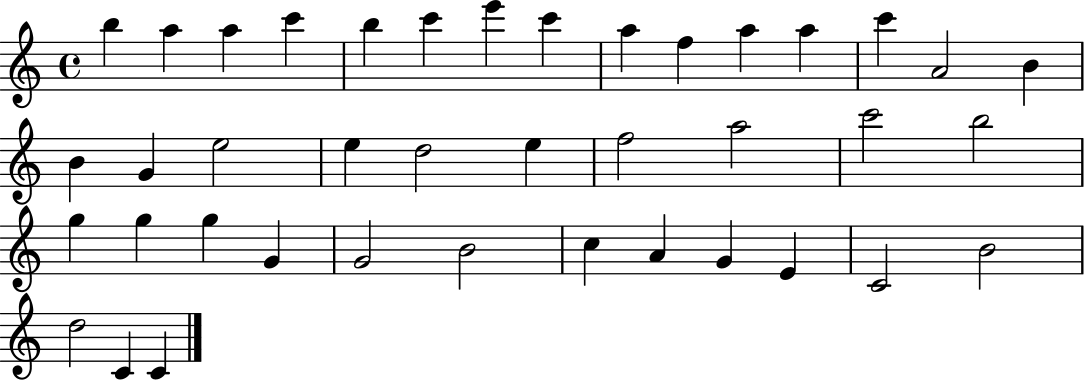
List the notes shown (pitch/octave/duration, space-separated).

B5/q A5/q A5/q C6/q B5/q C6/q E6/q C6/q A5/q F5/q A5/q A5/q C6/q A4/h B4/q B4/q G4/q E5/h E5/q D5/h E5/q F5/h A5/h C6/h B5/h G5/q G5/q G5/q G4/q G4/h B4/h C5/q A4/q G4/q E4/q C4/h B4/h D5/h C4/q C4/q